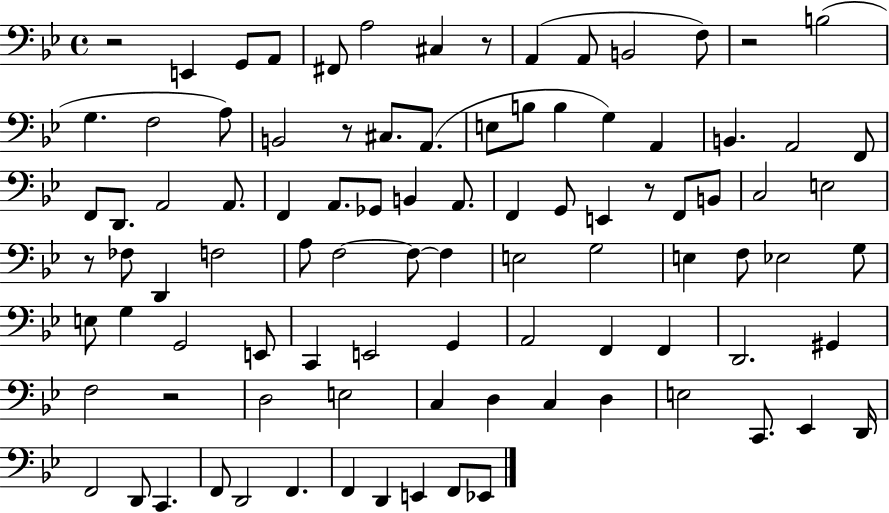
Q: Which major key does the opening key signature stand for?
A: Bb major